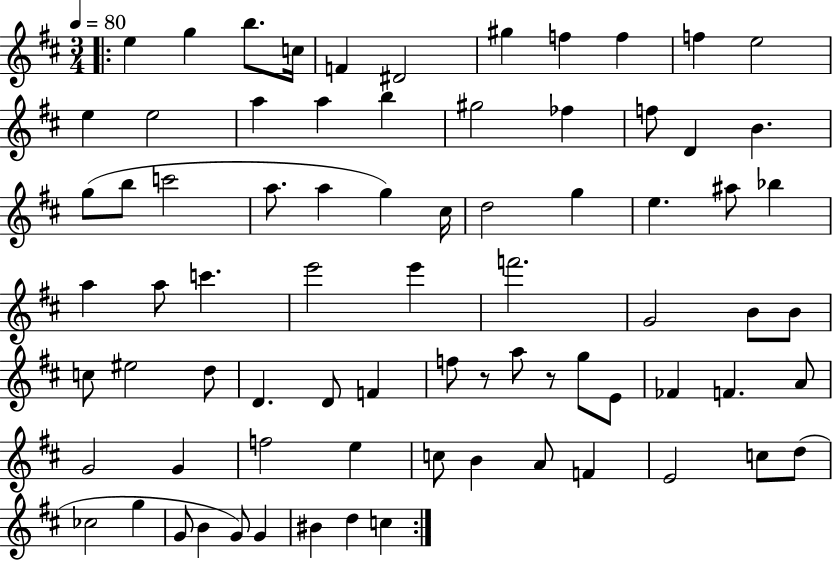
E5/q G5/q B5/e. C5/s F4/q D#4/h G#5/q F5/q F5/q F5/q E5/h E5/q E5/h A5/q A5/q B5/q G#5/h Fb5/q F5/e D4/q B4/q. G5/e B5/e C6/h A5/e. A5/q G5/q C#5/s D5/h G5/q E5/q. A#5/e Bb5/q A5/q A5/e C6/q. E6/h E6/q F6/h. G4/h B4/e B4/e C5/e E#5/h D5/e D4/q. D4/e F4/q F5/e R/e A5/e R/e G5/e E4/e Fb4/q F4/q. A4/e G4/h G4/q F5/h E5/q C5/e B4/q A4/e F4/q E4/h C5/e D5/e Cb5/h G5/q G4/e B4/q G4/e G4/q B#4/q D5/q C5/q